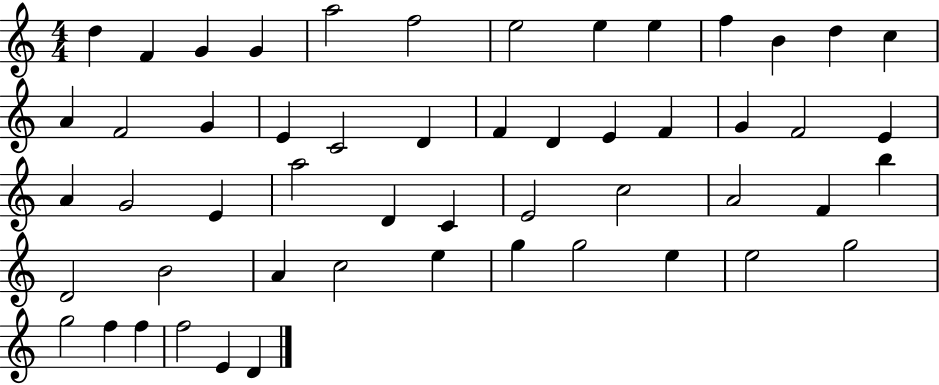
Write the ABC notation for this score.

X:1
T:
M:4/4
L:1/8
K:C
d2 F2 G2 G2 | a4 f4 | e4 e2 e2 | f2 B2 d2 c2 |
A2 F4 G2 | E2 C4 D2 | F2 D2 E2 F2 | G2 F4 E2 |
A2 G4 E2 | a4 D2 C2 | E4 c4 | A4 F2 b2 |
D4 B4 | A2 c4 e2 | g2 g4 e2 | e4 g4 |
g4 f2 f2 | f4 E2 D2 |]